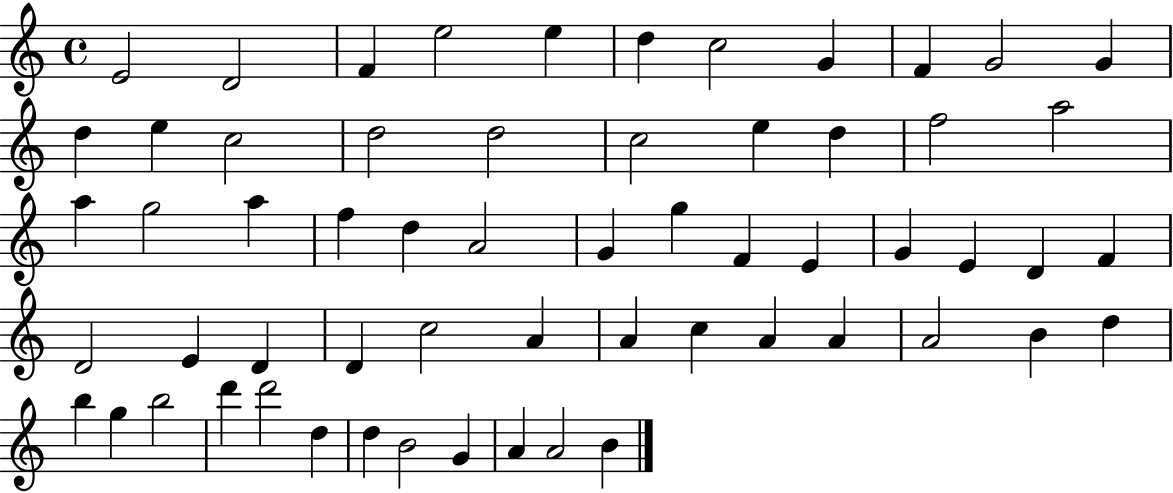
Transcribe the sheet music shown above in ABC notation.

X:1
T:
M:C
L:1/8
K:C
E4 D4 | F2 e4 e2 | d2 c4 G2 | F2 G4 G2 |
d2 e2 c4 | d4 d4 | c4 e2 d2 | f4 a4 |
a2 g4 a2 | f2 d2 A4 | G2 g2 F2 E2 | G2 E2 D2 F2 |
D4 E2 D2 | D2 c4 A2 | A2 c2 A2 A2 | A4 B2 d2 |
b2 g2 b4 | d'2 d'4 d2 | d2 B4 G2 | A2 A4 B2 |]